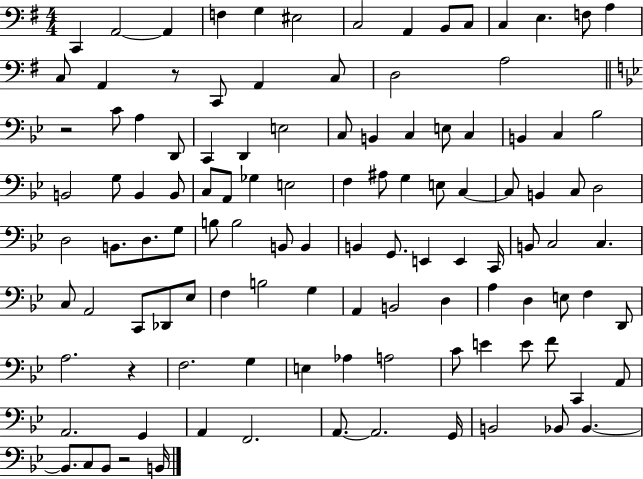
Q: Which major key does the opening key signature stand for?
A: G major